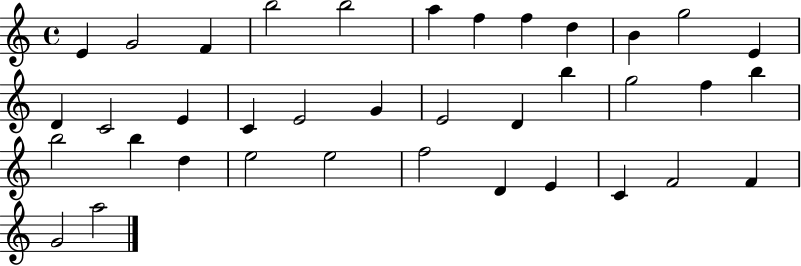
E4/q G4/h F4/q B5/h B5/h A5/q F5/q F5/q D5/q B4/q G5/h E4/q D4/q C4/h E4/q C4/q E4/h G4/q E4/h D4/q B5/q G5/h F5/q B5/q B5/h B5/q D5/q E5/h E5/h F5/h D4/q E4/q C4/q F4/h F4/q G4/h A5/h